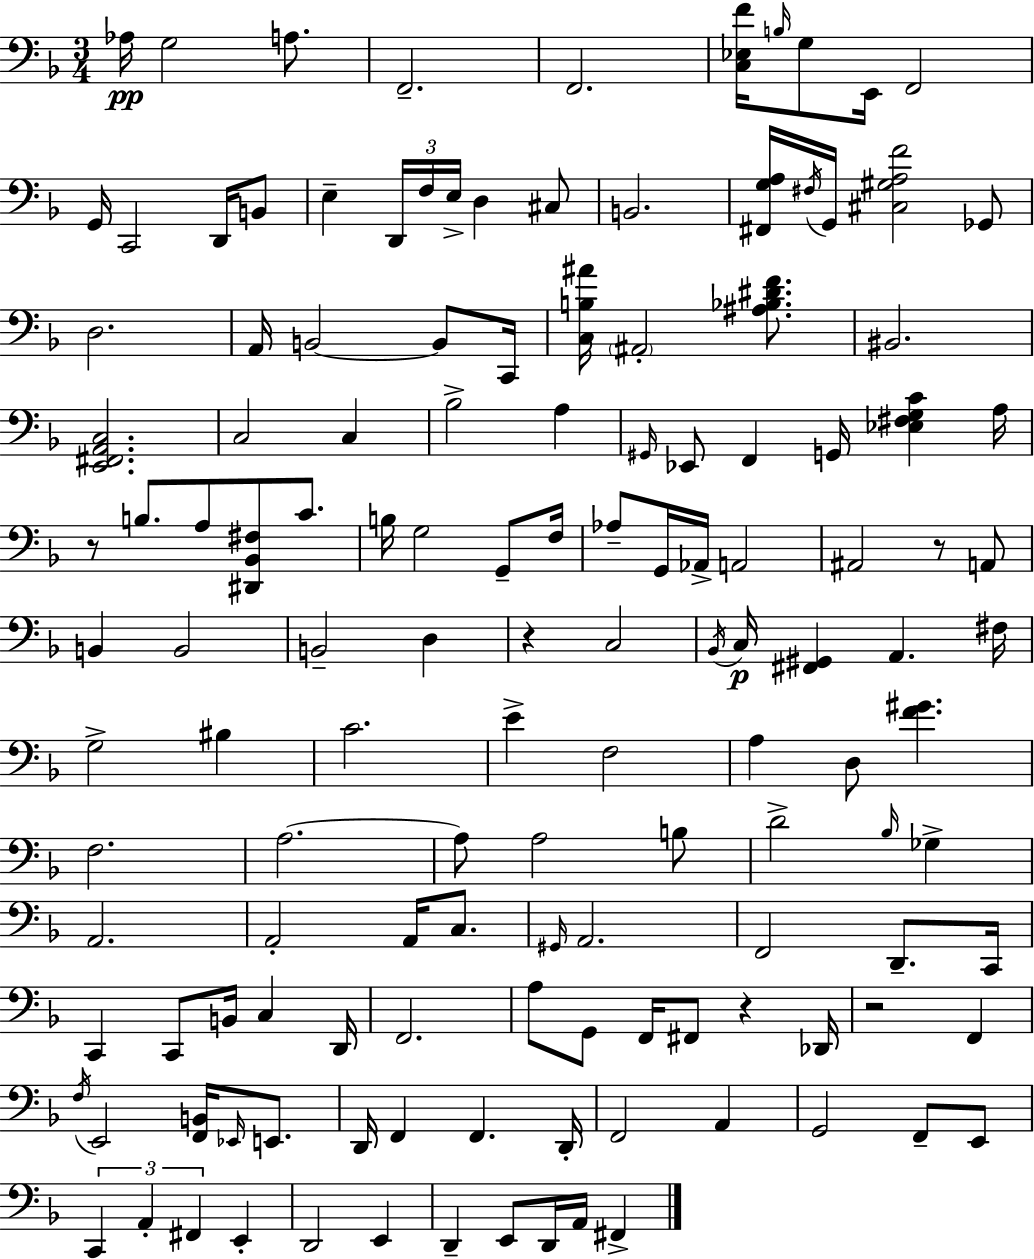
Ab3/s G3/h A3/e. F2/h. F2/h. [C3,Eb3,F4]/s {B3/s} G3/e E2/s F2/h G2/s C2/h D2/s B2/e E3/q 3(D2/s F3/s E3/s) D3/q C#3/e B2/h. [F#2,G3,A3]/s {F#3/s} G2/s [C#3,G#3,A3,F4]/h Gb2/e D3/h. A2/s B2/h B2/e C2/s [C3,B3,A#4]/s A#2/h [A#3,Bb3,D#4,F4]/e. B#2/h. [E2,F#2,A2,C3]/h. C3/h C3/q Bb3/h A3/q {G#2/s} Eb2/e F2/q G2/s [Eb3,F#3,G3,C4]/q A3/s R/e B3/e. A3/e [D#2,Bb2,F#3]/e C4/e. B3/s G3/h G2/e F3/s Ab3/e G2/s Ab2/s A2/h A#2/h R/e A2/e B2/q B2/h B2/h D3/q R/q C3/h {Bb2/s} C3/s [F#2,G#2]/q A2/q. F#3/s G3/h B#3/q C4/h. E4/q F3/h A3/q D3/e [F4,G#4]/q. F3/h. A3/h. A3/e A3/h B3/e D4/h {Bb3/s} Gb3/q A2/h. A2/h A2/s C3/e. {G#2/s} A2/h. F2/h D2/e. C2/s C2/q C2/e B2/s C3/q D2/s F2/h. A3/e G2/e F2/s F#2/e R/q Db2/s R/h F2/q {F3/s} E2/h [F2,B2]/s {Eb2/s} E2/e. D2/s F2/q F2/q. D2/s F2/h A2/q G2/h F2/e E2/e 3(C2/q A2/q F#2/q) E2/q D2/h E2/q D2/q E2/e D2/s A2/s F#2/q